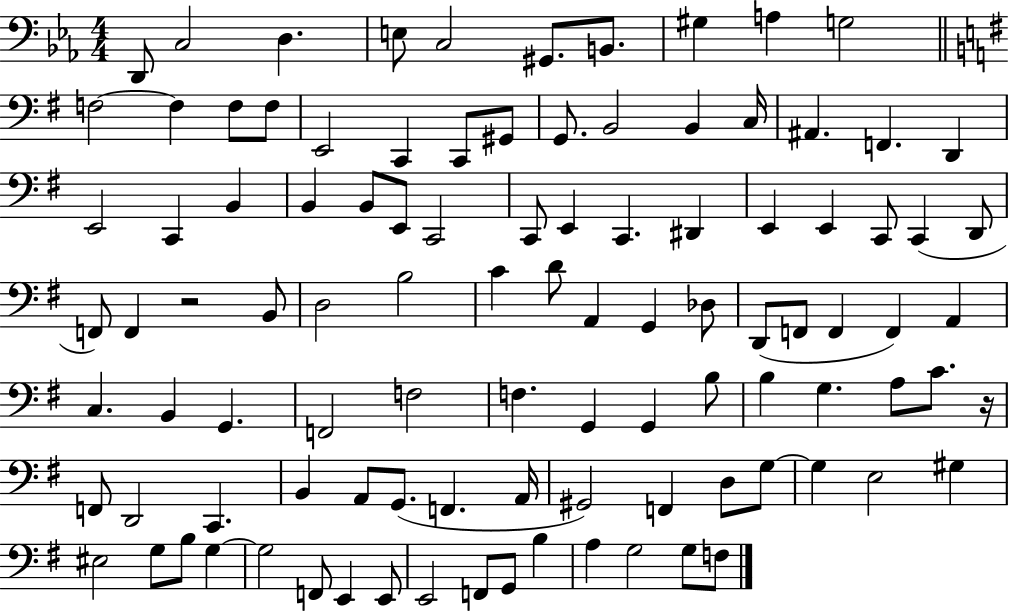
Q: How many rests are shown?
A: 2